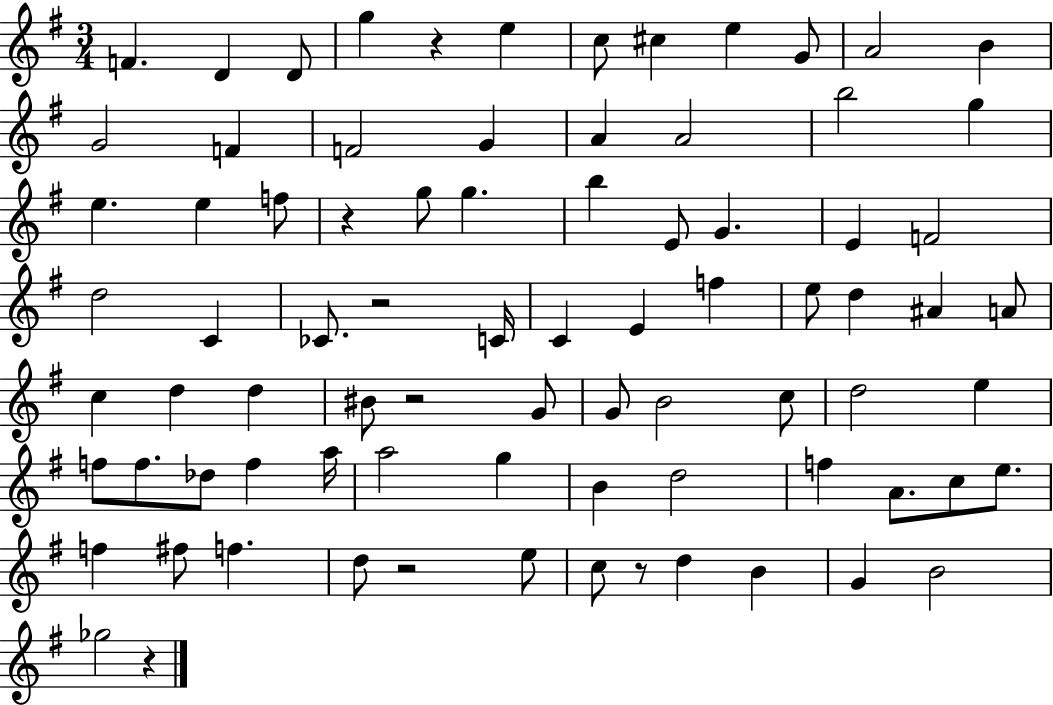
X:1
T:
M:3/4
L:1/8
K:G
=F3 D2 D | g2 z2 e2 | c ^c2 e2 G | A4 B2 |
G4 =F2 | =F4 G2 | A2 A4 | b4 g2 |
e3 e2 =f | z2 g g3 | b2 E G3 | E2 =F4 |
d4 C2 | _C3/2 z4 =C/2 | C2 E2 =f2 | e d2 ^A2 =A |
c2 d2 d2 | ^B z4 G | G B4 c | d4 e2 |
=f =f3/2 _d =f2 a/2 | a4 g2 | B2 d4 | =f2 A3/2 c e3/2 |
=f2 ^f =f3 | d z4 e | c z d2 B2 | G2 B4 |
_g4 z2 |]